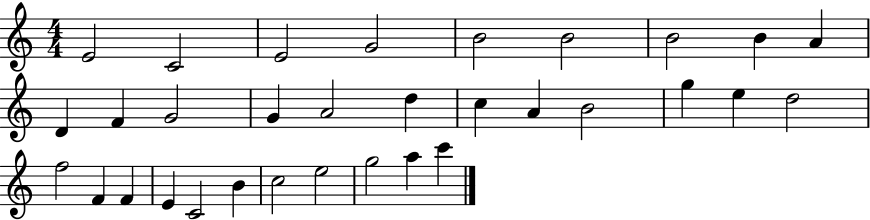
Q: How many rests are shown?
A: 0